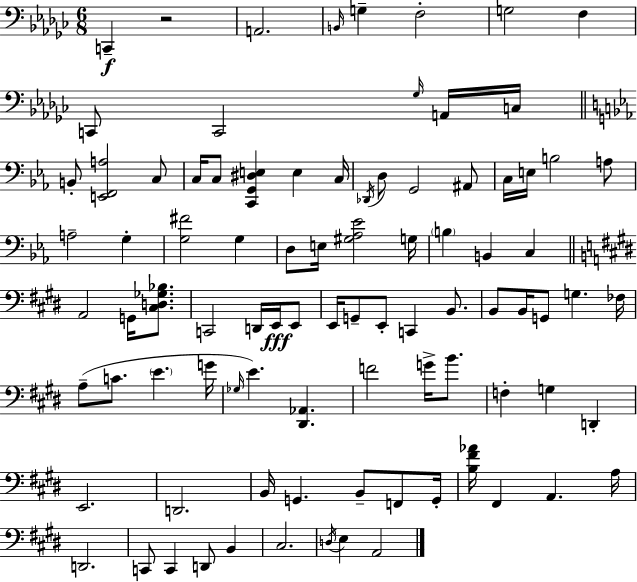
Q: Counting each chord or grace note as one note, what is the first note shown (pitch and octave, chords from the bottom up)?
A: C2